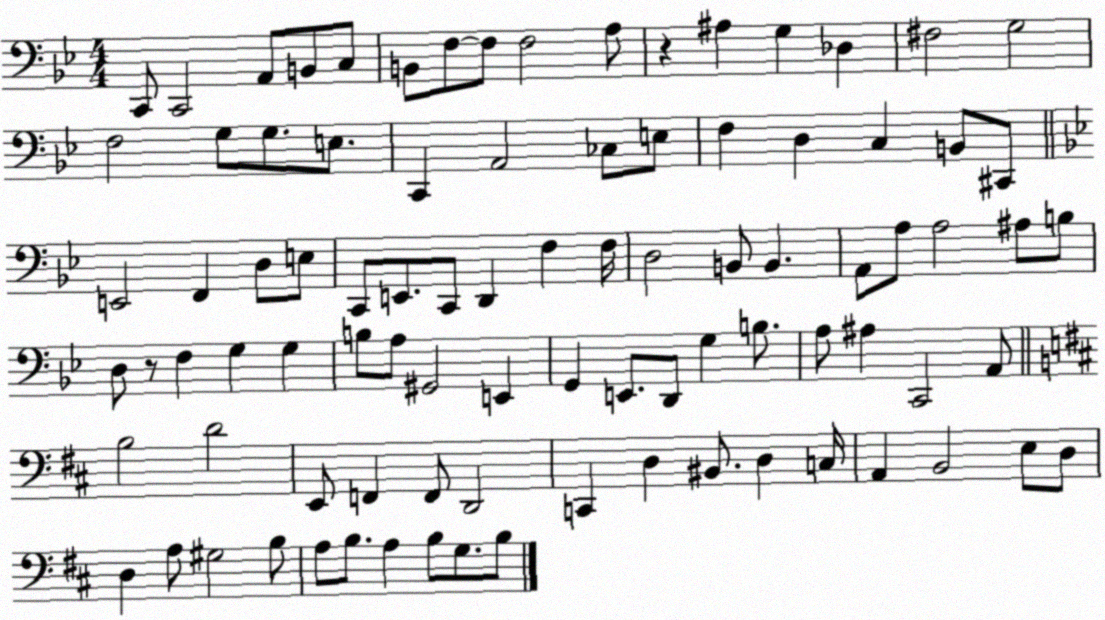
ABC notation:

X:1
T:
M:4/4
L:1/8
K:Bb clef=bass
C,, C,,4 A,, =B,, C, | =B,, F,- F, F,4 A, | z2 ^A,2 G,2 _D,2 | ^F,4 G,4 |
F,4 G, G,3/2 =E,3/2 | C,,2 A,,4 _C, =E, | F,2 D,2 C,2 =B,, ^C,, ||
K:Bb clef=bass
=E,,4 F,,2 D, =E, | C,, =E,,3/2 C,, D,,2 F,2 F,/2 | D,4 =B,, =B,,3 | A,, A, A,4 ^A, =B, |
D, z F,2 G,2 G,2 | =B, A, ^G,,4 =E,,2 | G,,2 =E,,3/2 D,, G,2 =B,3/2 | A, ^A,2 C,,4 =A,, ||
K:D clef=bass
B,4 D4 | E,, =F,,2 =F,, D,,4 | =C,,2 D,2 ^B,,3/2 D,2 =C,/2 | A,,2 B,,4 E, D, |
D,2 A, ^G,4 B, | A, B,3/2 A,2 B, G,3/2 B, |]